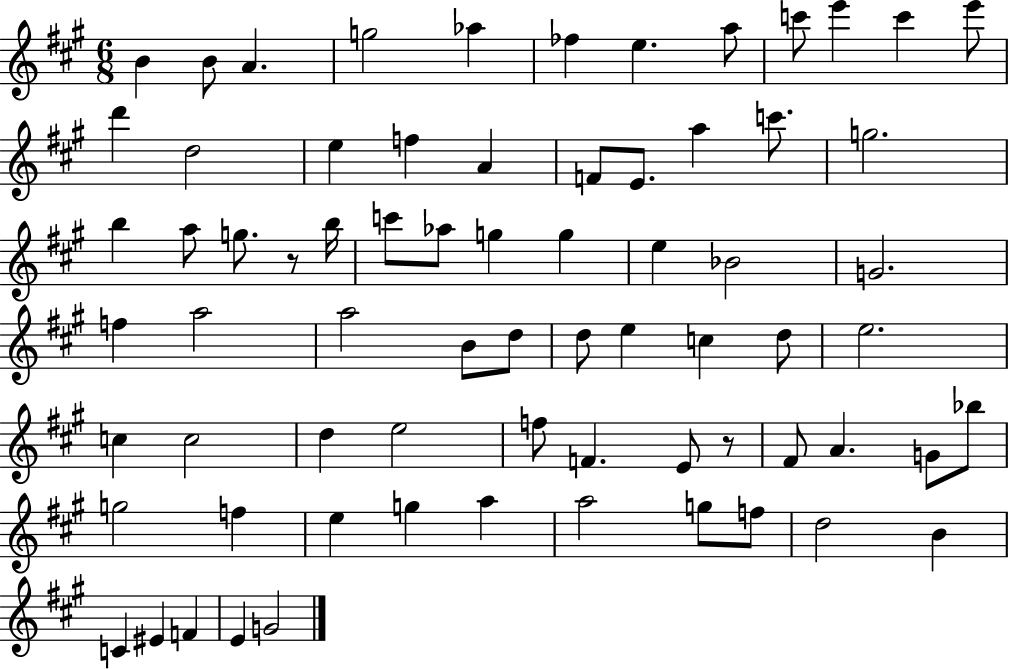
B4/q B4/e A4/q. G5/h Ab5/q Fb5/q E5/q. A5/e C6/e E6/q C6/q E6/e D6/q D5/h E5/q F5/q A4/q F4/e E4/e. A5/q C6/e. G5/h. B5/q A5/e G5/e. R/e B5/s C6/e Ab5/e G5/q G5/q E5/q Bb4/h G4/h. F5/q A5/h A5/h B4/e D5/e D5/e E5/q C5/q D5/e E5/h. C5/q C5/h D5/q E5/h F5/e F4/q. E4/e R/e F#4/e A4/q. G4/e Bb5/e G5/h F5/q E5/q G5/q A5/q A5/h G5/e F5/e D5/h B4/q C4/q E#4/q F4/q E4/q G4/h